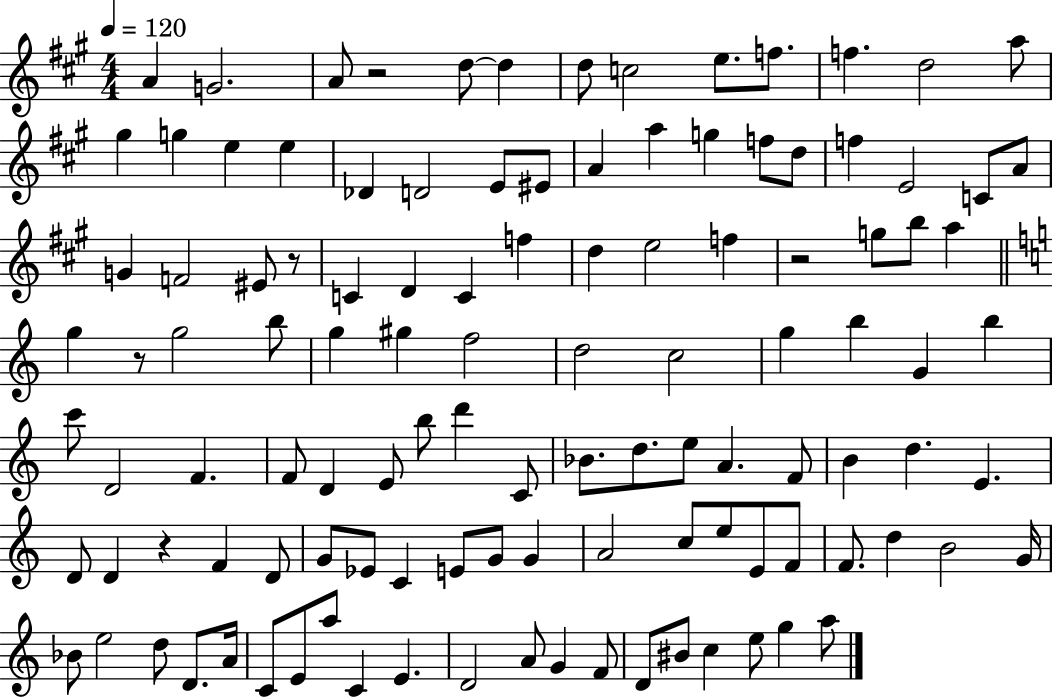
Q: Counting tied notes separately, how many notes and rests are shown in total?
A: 115